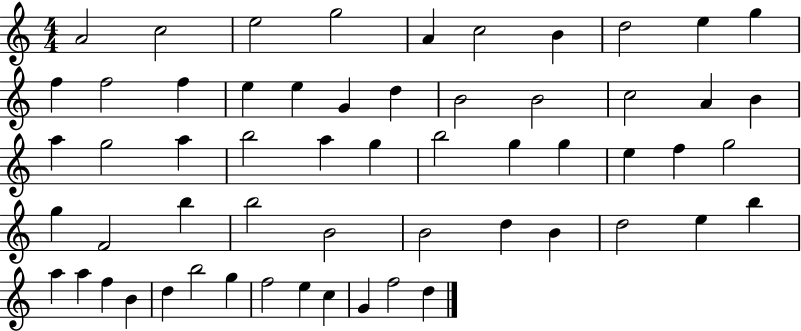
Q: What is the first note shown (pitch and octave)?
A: A4